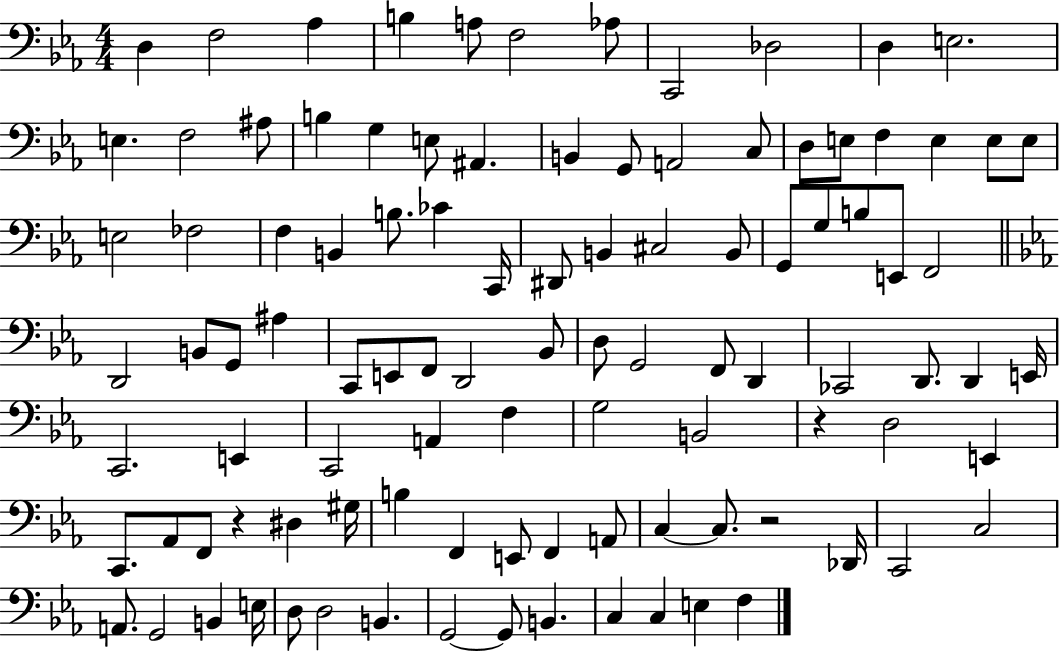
D3/q F3/h Ab3/q B3/q A3/e F3/h Ab3/e C2/h Db3/h D3/q E3/h. E3/q. F3/h A#3/e B3/q G3/q E3/e A#2/q. B2/q G2/e A2/h C3/e D3/e E3/e F3/q E3/q E3/e E3/e E3/h Fb3/h F3/q B2/q B3/e. Cb4/q C2/s D#2/e B2/q C#3/h B2/e G2/e G3/e B3/e E2/e F2/h D2/h B2/e G2/e A#3/q C2/e E2/e F2/e D2/h Bb2/e D3/e G2/h F2/e D2/q Cb2/h D2/e. D2/q E2/s C2/h. E2/q C2/h A2/q F3/q G3/h B2/h R/q D3/h E2/q C2/e. Ab2/e F2/e R/q D#3/q G#3/s B3/q F2/q E2/e F2/q A2/e C3/q C3/e. R/h Db2/s C2/h C3/h A2/e. G2/h B2/q E3/s D3/e D3/h B2/q. G2/h G2/e B2/q. C3/q C3/q E3/q F3/q